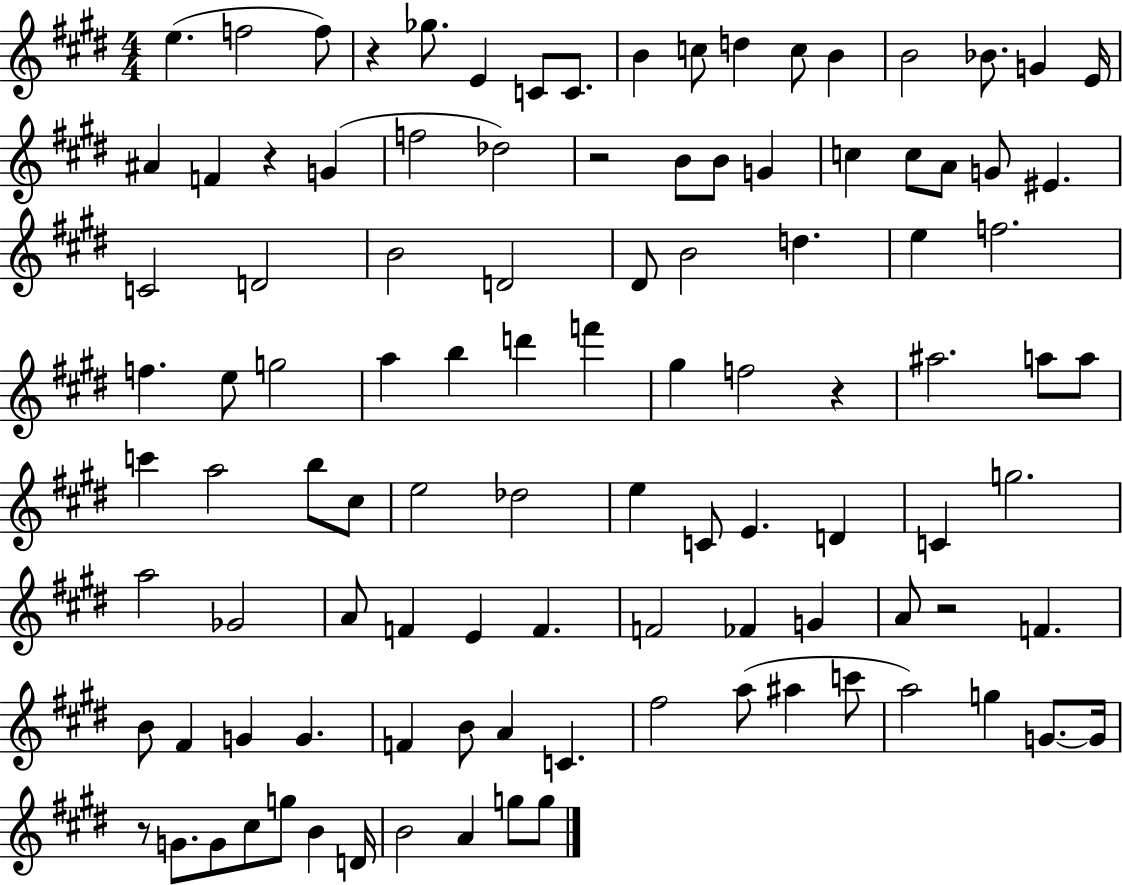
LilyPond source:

{
  \clef treble
  \numericTimeSignature
  \time 4/4
  \key e \major
  e''4.( f''2 f''8) | r4 ges''8. e'4 c'8 c'8. | b'4 c''8 d''4 c''8 b'4 | b'2 bes'8. g'4 e'16 | \break ais'4 f'4 r4 g'4( | f''2 des''2) | r2 b'8 b'8 g'4 | c''4 c''8 a'8 g'8 eis'4. | \break c'2 d'2 | b'2 d'2 | dis'8 b'2 d''4. | e''4 f''2. | \break f''4. e''8 g''2 | a''4 b''4 d'''4 f'''4 | gis''4 f''2 r4 | ais''2. a''8 a''8 | \break c'''4 a''2 b''8 cis''8 | e''2 des''2 | e''4 c'8 e'4. d'4 | c'4 g''2. | \break a''2 ges'2 | a'8 f'4 e'4 f'4. | f'2 fes'4 g'4 | a'8 r2 f'4. | \break b'8 fis'4 g'4 g'4. | f'4 b'8 a'4 c'4. | fis''2 a''8( ais''4 c'''8 | a''2) g''4 g'8.~ g'16 | \break r8 g'8. g'8 cis''8 g''8 b'4 d'16 | b'2 a'4 g''8 g''8 | \bar "|."
}